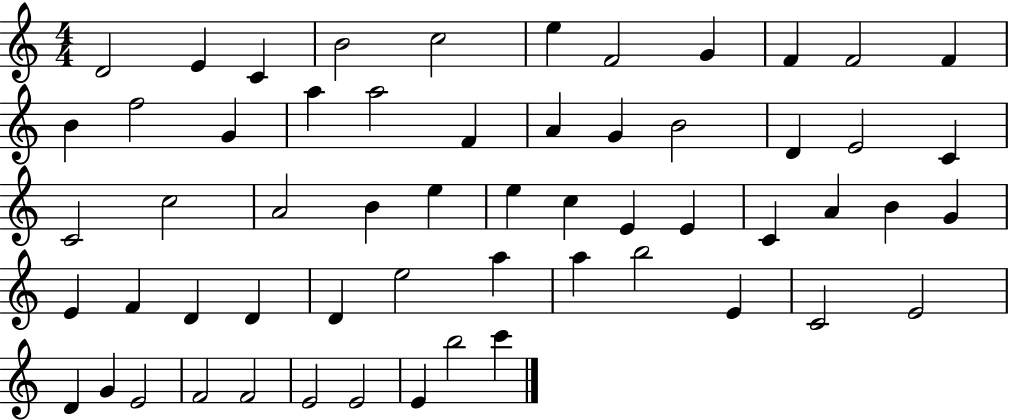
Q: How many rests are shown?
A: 0